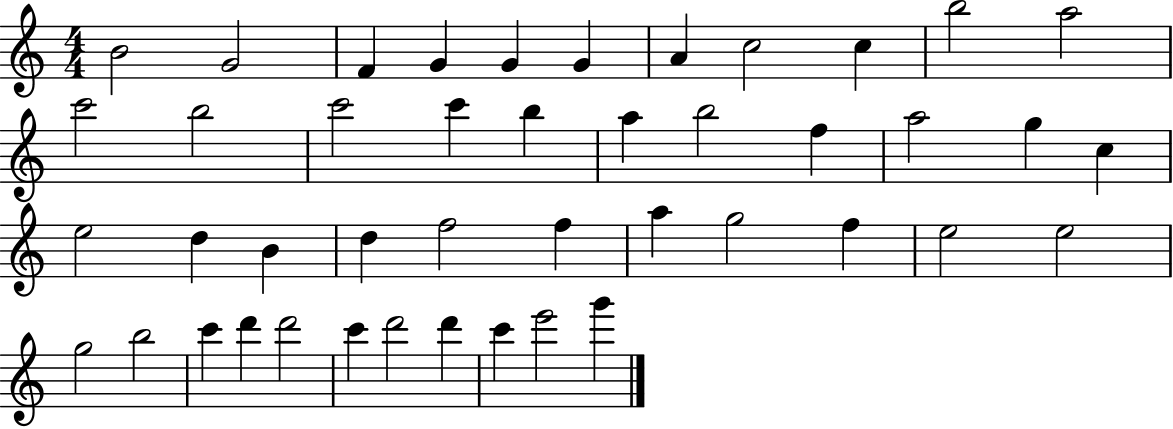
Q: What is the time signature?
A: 4/4